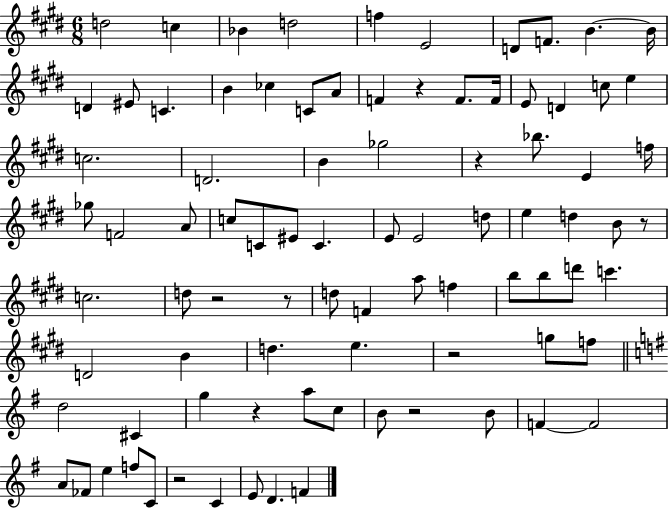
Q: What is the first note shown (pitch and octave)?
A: D5